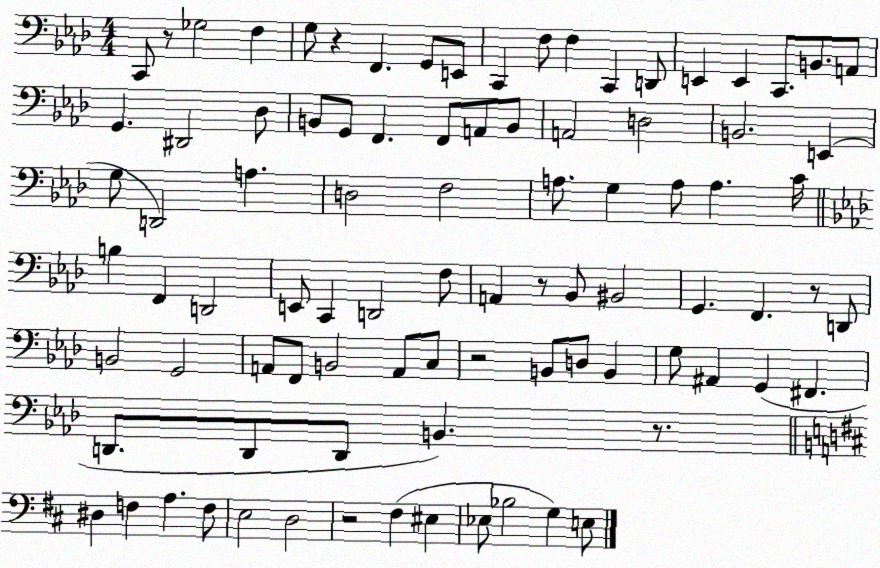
X:1
T:
M:4/4
L:1/8
K:Ab clef=bass
C,, z _G,4 F,2 | G, z2 F,,3 G,, =E,, | C,,2 F, F,2 C,,2 =D,, | =E,,2 =E,,2 C,,3/2 =B,,3/2 =A,, |
G,,3 ^D,,4 _D, | =B,, G,, F,,3 F,, =A,, =B,, | =A,,4 =D,4 | =B,,6 (=E,,2 |
G, =D,,4) =A,3 | =D,4 F,4 | =A,3/2 G,2 =A, =A,3 C/2 ||
K:Fm clef=bass
=B,2 F,,2 =D,,4 | =E,, C,,2 =D,,4 F, | =A,,2 z B,, ^B,,4 | G,,3 F,,3 z =D,, |
=B,,4 G,,4 | =A,, F,, =B,,4 =A,, C, | z4 =B,, =D, =B,,2 | G, ^A,,2 (G,,2 ^F,,3 |
=D,,3/2 =D,, =D,, =B,,3) z3/2 ||
K:Bm clef=bass
^D,2 =F,2 A,3 =F, | E,4 D,4 | z4 (F,2 ^E,2 | _E, _B,4 G,2) =E, |]